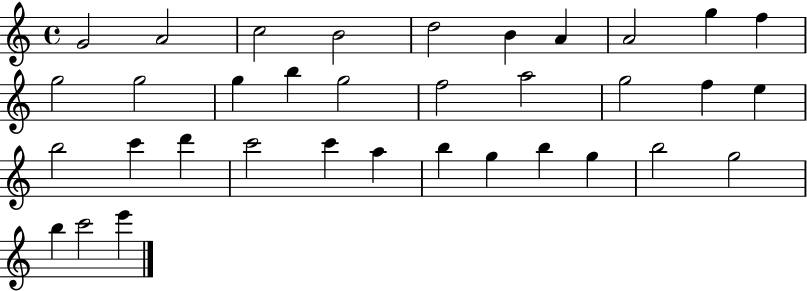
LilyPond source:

{
  \clef treble
  \time 4/4
  \defaultTimeSignature
  \key c \major
  g'2 a'2 | c''2 b'2 | d''2 b'4 a'4 | a'2 g''4 f''4 | \break g''2 g''2 | g''4 b''4 g''2 | f''2 a''2 | g''2 f''4 e''4 | \break b''2 c'''4 d'''4 | c'''2 c'''4 a''4 | b''4 g''4 b''4 g''4 | b''2 g''2 | \break b''4 c'''2 e'''4 | \bar "|."
}